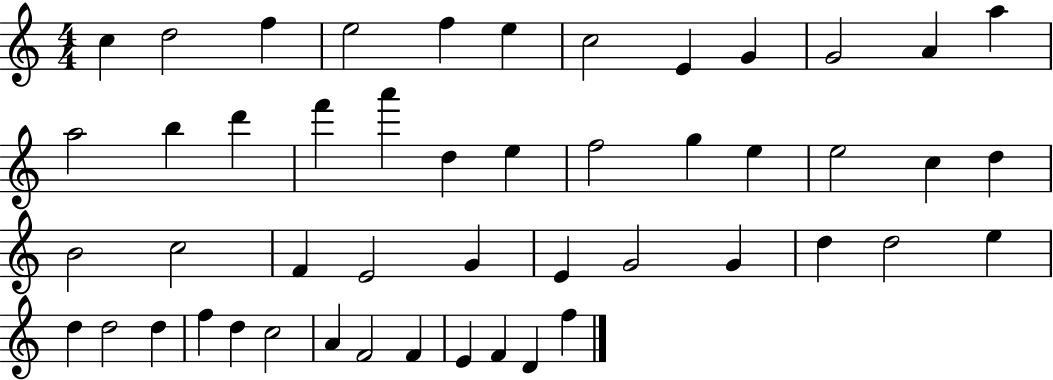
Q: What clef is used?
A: treble